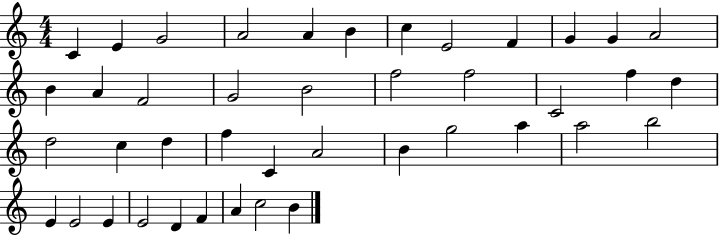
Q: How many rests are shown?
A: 0